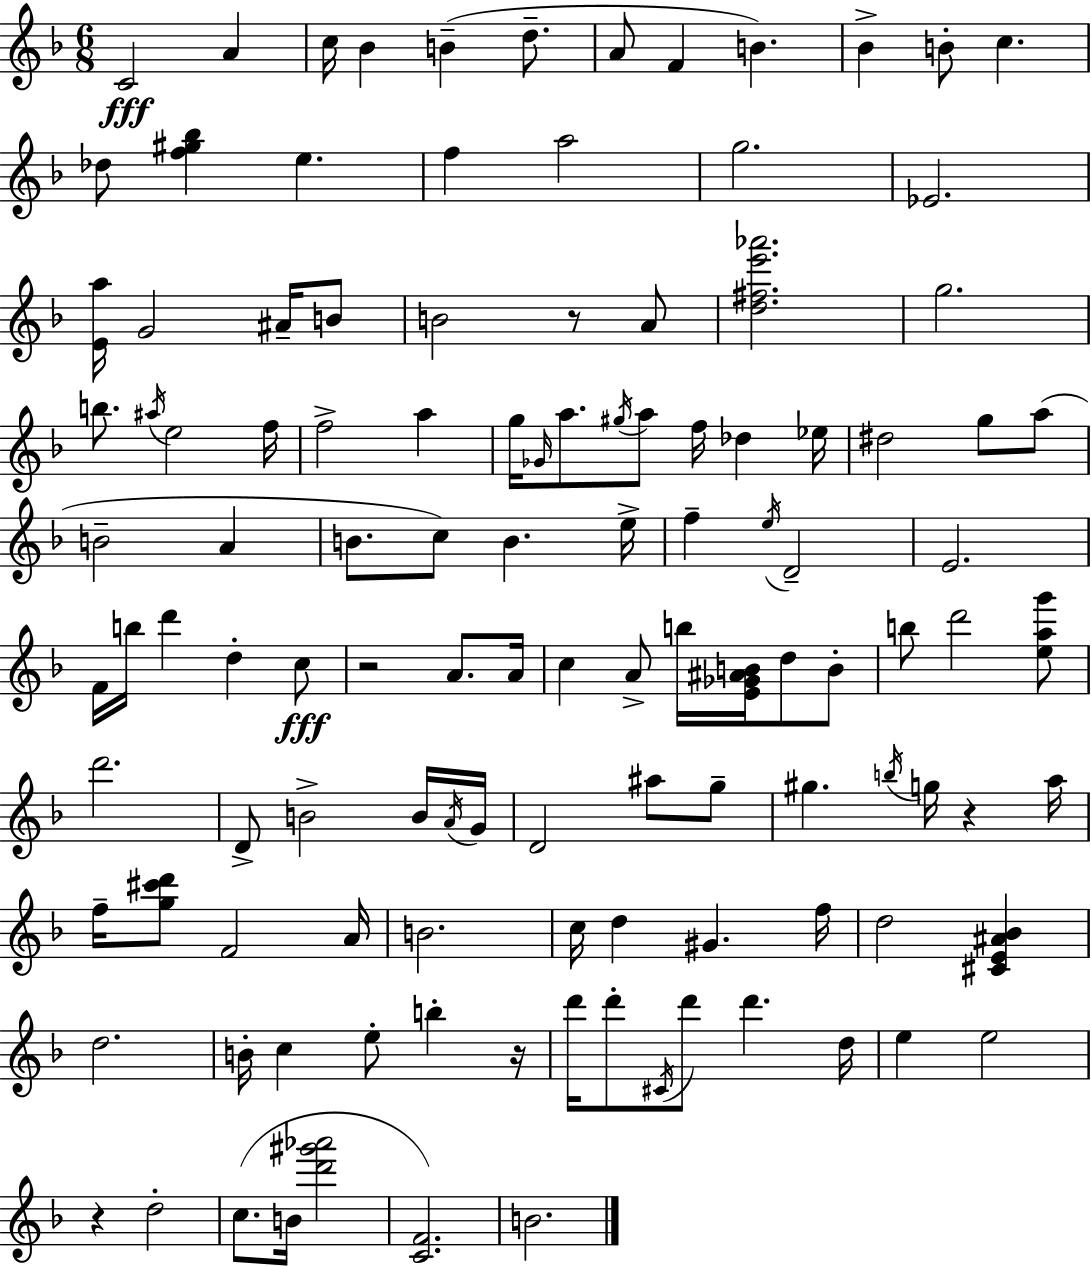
X:1
T:
M:6/8
L:1/8
K:F
!fff!C4 A2 | c/2 B2 (!tenuto!=B2 !tenuto!d3/2 | A F2 =B3) | !accent!B2 .=B c3 |
_d [f^gb]2 e3 | f2 a4 | g6 | _E6 |
[Ea]/2 G4 !tenuto!^A/2 =B | =B4 z A | [d^fe'_a']6 | g6 |
=b3/2 {/^a/2} e4 f/2 | !accent!f4 a2 | g/2 {_G/2} a3/2 {/^g/2} a f/2 _d2 _e/2 | ^d4 g (a |
!tenuto!=B4 A2 | =B3/2 c) =B3 !accent!e/2 | !tenuto!f2 {/e/2} !tenuto!D4 | E6 |
F/2 =b/2 d'2 .d2 !fff!c | z4 A3/2 A/2 | c2 !accent!A =b/2 [E_G^A=B]/2 d .=B | =b d'4 [eag'] |
d'6 | !accent!D !accent!=B4 =B/2 {/A/2} G/2 | D4 ^a !tenuto!g | ^g3 {/=b/2} =g/2 z2 a/2 |
!tenuto!f/2 [g^c'd'] F4 A/2 | =B6 | c/2 d2 ^G3 f/2 | d4 [^CE^AB]2 |
d6 | .=B/2 c2 .e .=b2 z/2 | d'/2 .d' {/^C/2} d' d'3 d/2 | e2 e4 |
z2 .d4 | (c3/2 =B/2 [d'^g'_a']4 | [CF]6) | =B6 |]